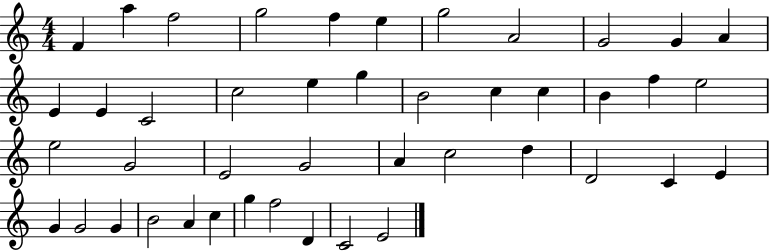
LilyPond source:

{
  \clef treble
  \numericTimeSignature
  \time 4/4
  \key c \major
  f'4 a''4 f''2 | g''2 f''4 e''4 | g''2 a'2 | g'2 g'4 a'4 | \break e'4 e'4 c'2 | c''2 e''4 g''4 | b'2 c''4 c''4 | b'4 f''4 e''2 | \break e''2 g'2 | e'2 g'2 | a'4 c''2 d''4 | d'2 c'4 e'4 | \break g'4 g'2 g'4 | b'2 a'4 c''4 | g''4 f''2 d'4 | c'2 e'2 | \break \bar "|."
}